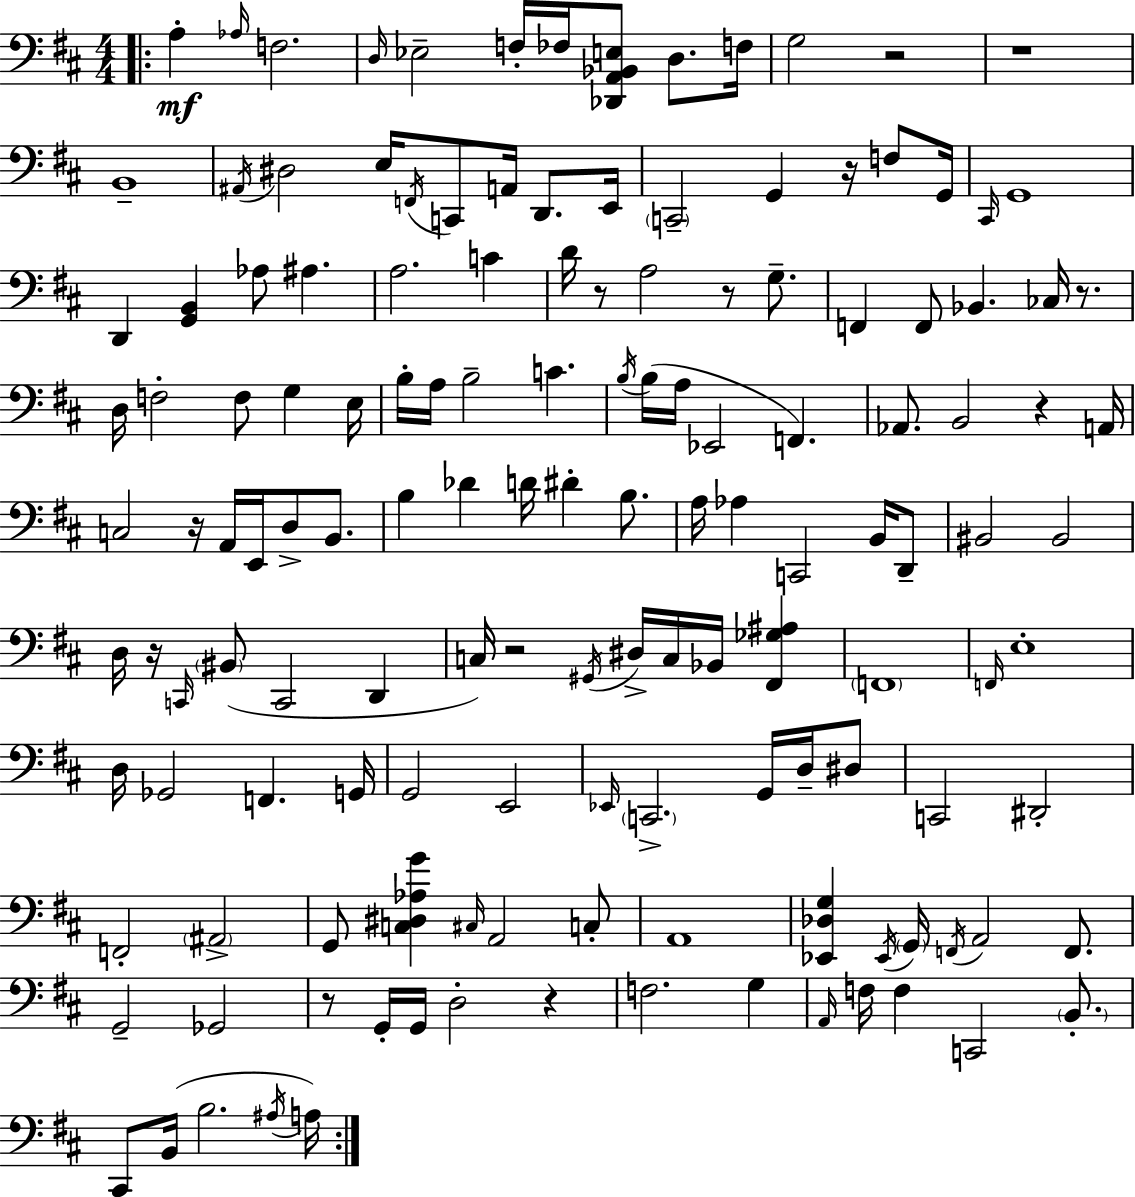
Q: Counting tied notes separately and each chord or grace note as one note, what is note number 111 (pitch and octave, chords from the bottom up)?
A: G2